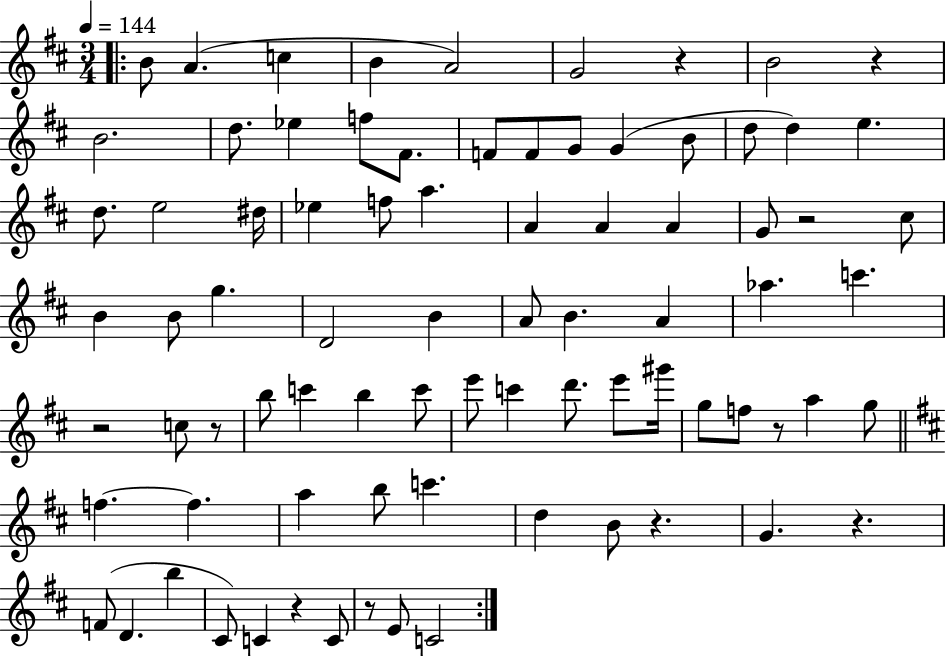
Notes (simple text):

B4/e A4/q. C5/q B4/q A4/h G4/h R/q B4/h R/q B4/h. D5/e. Eb5/q F5/e F#4/e. F4/e F4/e G4/e G4/q B4/e D5/e D5/q E5/q. D5/e. E5/h D#5/s Eb5/q F5/e A5/q. A4/q A4/q A4/q G4/e R/h C#5/e B4/q B4/e G5/q. D4/h B4/q A4/e B4/q. A4/q Ab5/q. C6/q. R/h C5/e R/e B5/e C6/q B5/q C6/e E6/e C6/q D6/e. E6/e G#6/s G5/e F5/e R/e A5/q G5/e F5/q. F5/q. A5/q B5/e C6/q. D5/q B4/e R/q. G4/q. R/q. F4/e D4/q. B5/q C#4/e C4/q R/q C4/e R/e E4/e C4/h